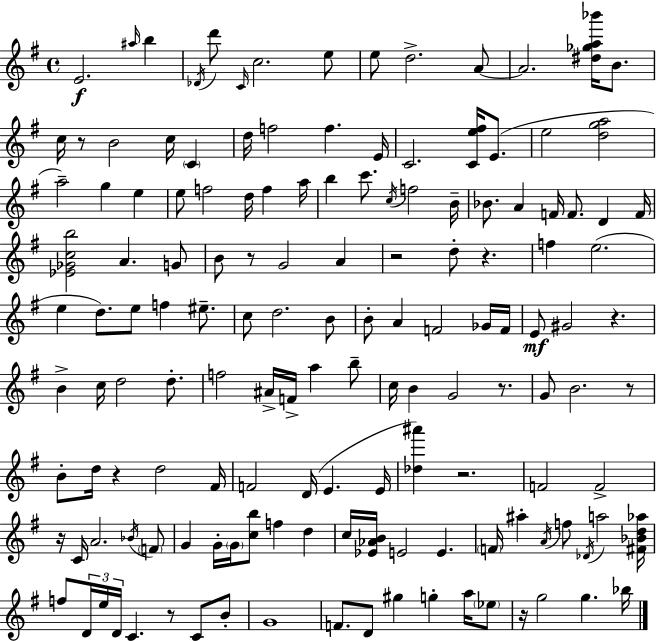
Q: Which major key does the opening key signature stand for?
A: G major